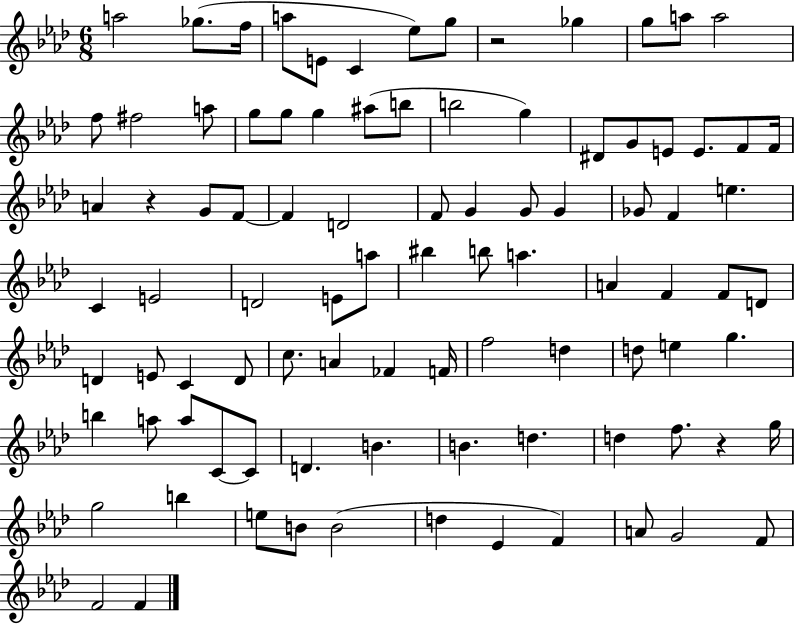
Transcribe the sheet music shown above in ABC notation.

X:1
T:
M:6/8
L:1/8
K:Ab
=a4 (_g3/2 f/2 | =a =E C2 _e) g | z4 _g2 | g =a =a4 |
f ^f4 =a | g g g2 (^a =b | =b4 g2) | ^D G =E =E3/2 F F/2 |
=A2 z2 G F- | F2 =D4 | F G2 G G2 | _G F2 =e3 |
C2 =E4 | =D4 =E =a | ^b2 =b =a3 | =A2 F2 F =D |
=D2 =E C2 =D | c3/2 =A2 _F2 =F/2 | f4 =d2 | =d =e2 g3 |
=b2 =a =a C- C | =D3 =B3 | =B3 =d3 | =d2 f3/2 z2 g/2 |
g4 =b2 | =e =B (=B4 | =d2 E2 F2) | =A G4 F |
F4 F2 |]